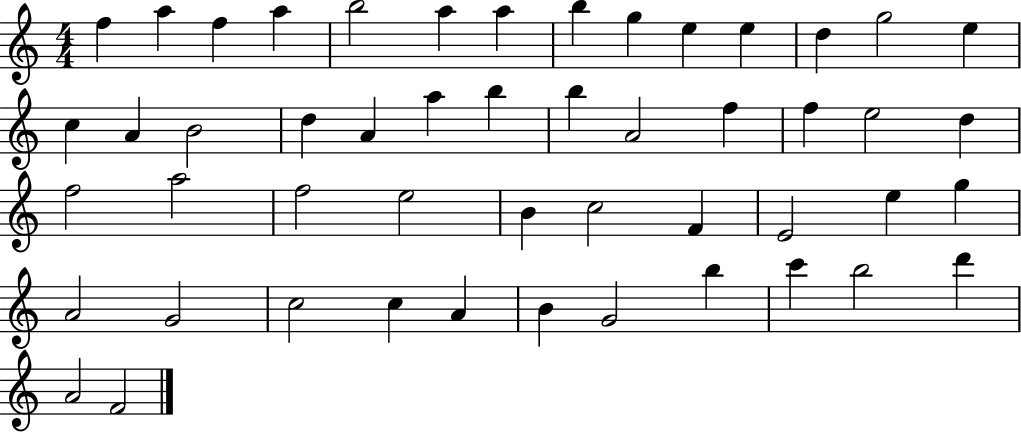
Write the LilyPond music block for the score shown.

{
  \clef treble
  \numericTimeSignature
  \time 4/4
  \key c \major
  f''4 a''4 f''4 a''4 | b''2 a''4 a''4 | b''4 g''4 e''4 e''4 | d''4 g''2 e''4 | \break c''4 a'4 b'2 | d''4 a'4 a''4 b''4 | b''4 a'2 f''4 | f''4 e''2 d''4 | \break f''2 a''2 | f''2 e''2 | b'4 c''2 f'4 | e'2 e''4 g''4 | \break a'2 g'2 | c''2 c''4 a'4 | b'4 g'2 b''4 | c'''4 b''2 d'''4 | \break a'2 f'2 | \bar "|."
}